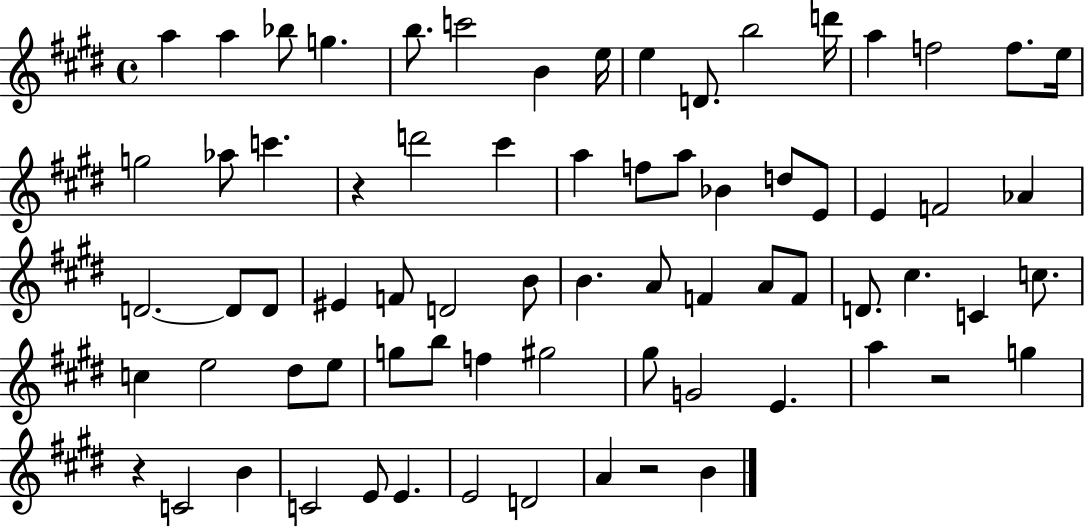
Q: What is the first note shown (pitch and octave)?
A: A5